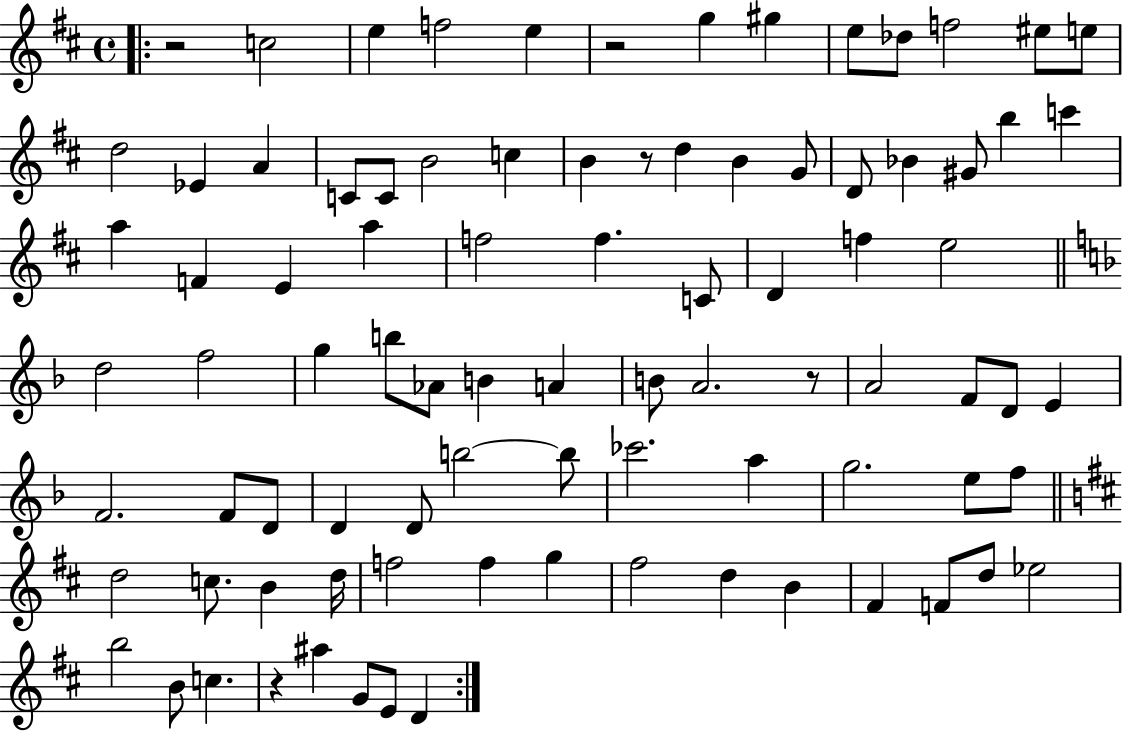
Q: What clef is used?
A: treble